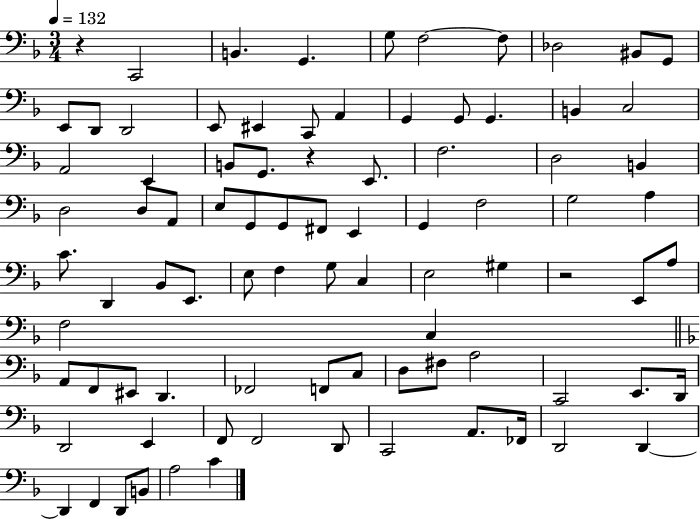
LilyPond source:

{
  \clef bass
  \numericTimeSignature
  \time 3/4
  \key f \major
  \tempo 4 = 132
  r4 c,2 | b,4. g,4. | g8 f2~ f8 | des2 bis,8 g,8 | \break e,8 d,8 d,2 | e,8 eis,4 c,8 a,4 | g,4 g,8 g,4. | b,4 c2 | \break a,2 e,4 | b,8 g,8. r4 e,8. | f2. | d2 b,4 | \break d2 d8 a,8 | e8 g,8 g,8 fis,8 e,4 | g,4 f2 | g2 a4 | \break c'8. d,4 bes,8 e,8. | e8 f4 g8 c4 | e2 gis4 | r2 e,8 a8 | \break f2 c4 | \bar "||" \break \key f \major a,8 f,8 eis,8 d,4. | fes,2 f,8 c8 | d8 fis8 a2 | c,2 e,8. d,16 | \break d,2 e,4 | f,8 f,2 d,8 | c,2 a,8. fes,16 | d,2 d,4~ | \break d,4 f,4 d,8 b,8 | a2 c'4 | \bar "|."
}